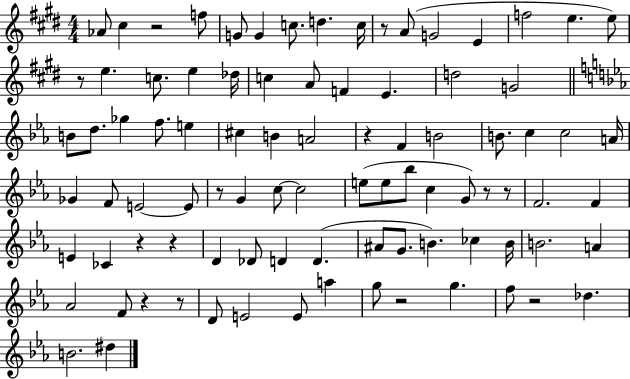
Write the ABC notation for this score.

X:1
T:
M:4/4
L:1/8
K:E
_A c2 z4 =f | =G =G2 =c3/2 =d3 =c/2 | z (A =G4 E2 | =f4 e3 e) |
z e3 =c3/2 e2 _d/2 | =c2 A =F2 E3 | =d4 =G4 ||
K:Cm
=B d3/2 _g2 f3/2 =e2 | ^c2 =B2 =A4 | z2 F2 =B4 | =B3/2 c2 c4 =A/2 |
_G2 F =E4- =E | z G2 c- c4 | (=e =e b c2 G) z z | F6 F2 |
=E2 _C2 z2 z2 | D2 _D =D2 (=D3 | ^A G3/2 =B3) _c2 =B/2 | =B6 =A2 |
A4 F z2 z | D =E4 =E =a2 | g z4 g3 | f z4 _d3 |
=B6 ^d2 |]